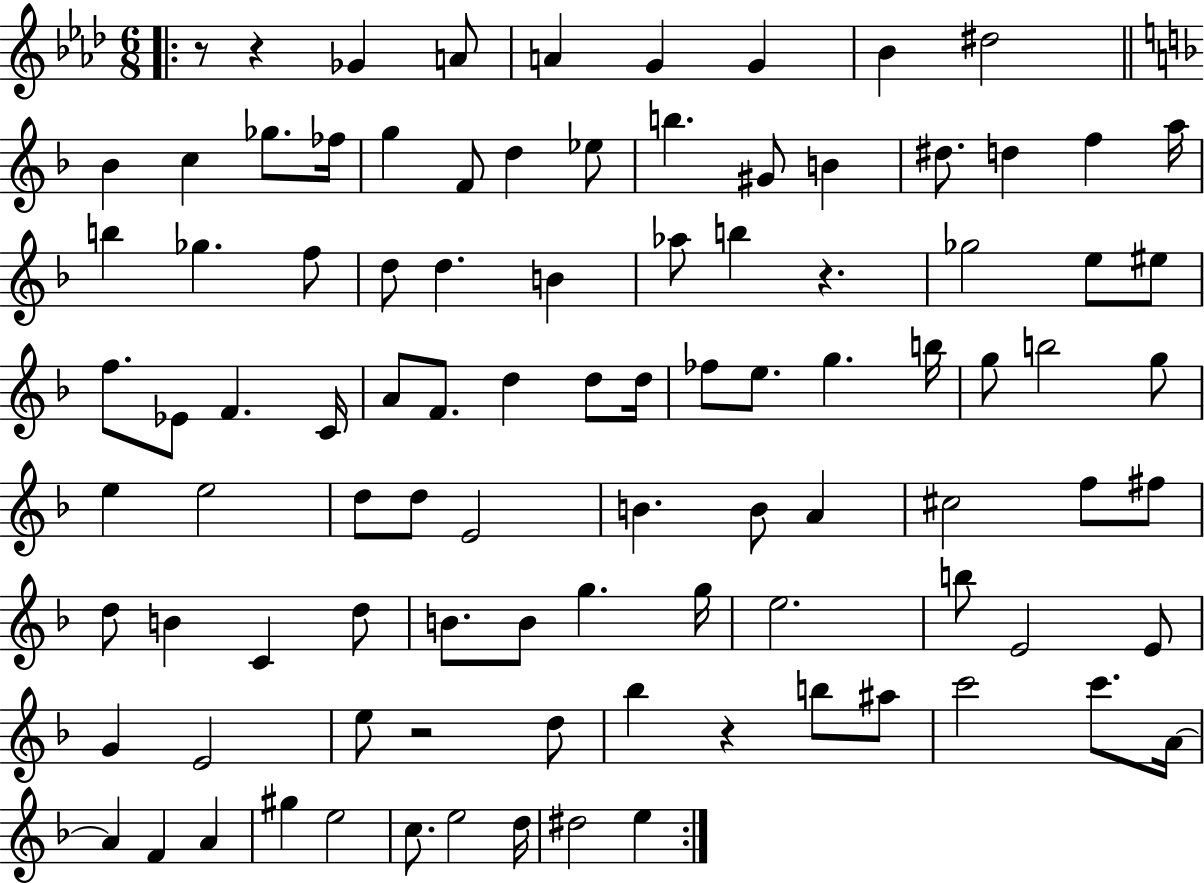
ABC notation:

X:1
T:
M:6/8
L:1/8
K:Ab
|: z z2 _G2 =A | =A2 G2 G2 | B2 ^d4 ||
K:Dm
B2 c2 _g3/2 _f/2 | g2 F d2 _e | =b3 ^G =B2 | ^d3/2 =d2 f2 a/2 |
=b2 _g3 f | d d3 =B2 | _a =b2 z3 | _g4 e ^e |
f3/2 _E F3 C/2 | A F3/2 d2 d d/2 | _f e3/2 g3 =b/2 | g =b4 g |
e2 e4 | d d E4 | =B3 =B A2 | ^c4 f ^f |
d =B2 C2 d | =B3/2 =B g3 g/2 | e6 | =b E4 E |
G2 E4 | e z4 d | b2 z2 =b ^a | c'4 c'3/2 A/2- |
A2 F2 A2 | ^g2 e4 | c3/2 e4 d/2 | ^d4 e2 :|